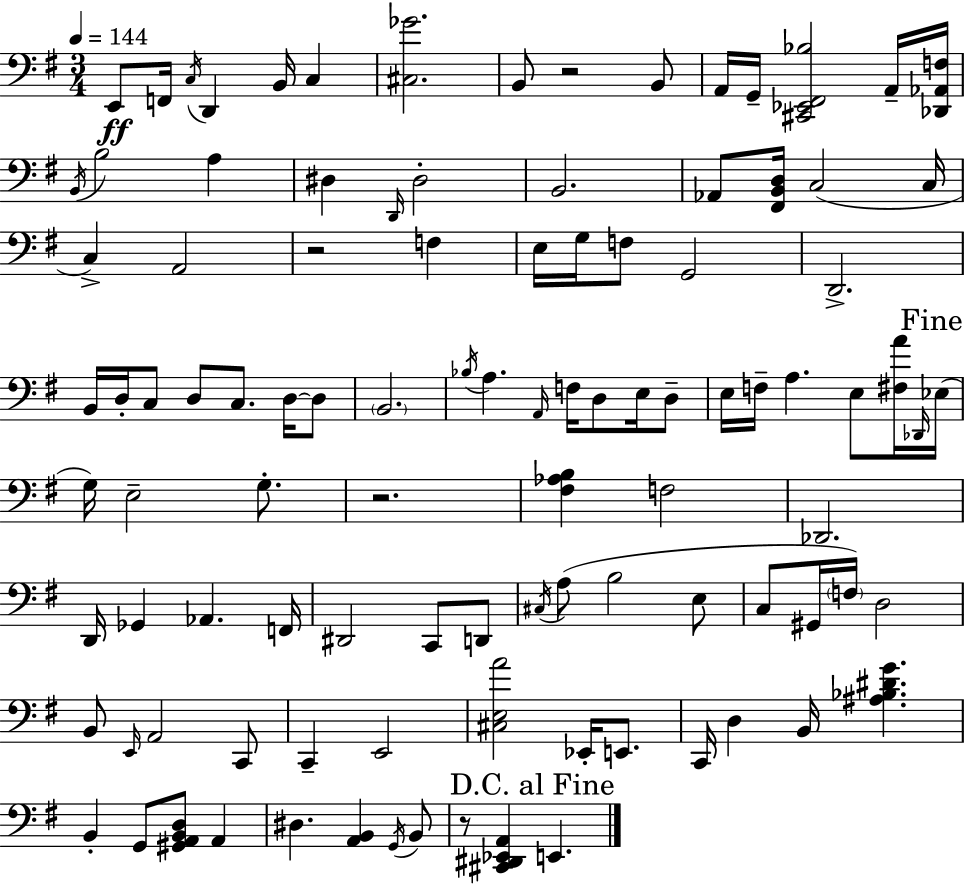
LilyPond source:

{
  \clef bass
  \numericTimeSignature
  \time 3/4
  \key e \minor
  \tempo 4 = 144
  e,8\ff f,16 \acciaccatura { c16 } d,4 b,16 c4 | <cis ges'>2. | b,8 r2 b,8 | a,16 g,16-- <cis, ees, fis, bes>2 a,16-- <des, aes, f>16 | \break \acciaccatura { b,16 } b2 a4 | dis4 \grace { d,16 } dis2-. | b,2. | aes,8 <fis, b, d>16 c2( c16 | \break c4->) a,2 | r2 f4 | e16 g16 f8 g,2 | d,2.-> | \break b,16 d16-. c8 d8 c8. d16~ d8 | \parenthesize b,2. | \acciaccatura { bes16 } a4. \grace { a,16 } f16 d8 e16 d8-- | e16 f16-- a4. e8 <fis a'>16 \grace { des,16 }( ees16 | \break \once \override Score.RehearsalMark.break-visibility = #begin-of-line-invisible \once \override Score.RehearsalMark.self-alignment-X = #RIGHT \mark "Fine" g16) e2-- g8.-. | r2. | <fis aes b>4 f2 | des,2. | \break d,16 ges,4 aes,4. f,16 | dis,2 c,8 d,8 | \acciaccatura { cis16 } a8( b2 e8 | c8 gis,16 \parenthesize f16) d2 | \break b,8 \grace { e,16 } a,2 c,8 | c,4-- e,2 | <cis e a'>2 ees,16-. e,8. | c,16 d4 b,16 <ais bes dis' g'>4. | \break b,4-. g,8 <gis, a, b, d>8 a,4 | dis4. <a, b,>4 \acciaccatura { g,16 } b,8 | r8 <cis, dis, ees, a,>4 e,4. | \once \override Score.RehearsalMark.break-visibility = #begin-of-line-invisible \once \override Score.RehearsalMark.self-alignment-X = #RIGHT \mark "D.C. al Fine" \bar "|."
}